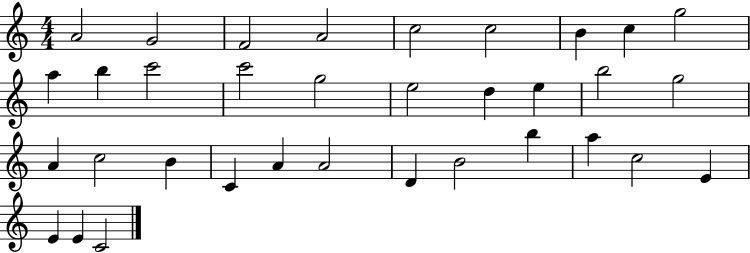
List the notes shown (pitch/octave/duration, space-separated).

A4/h G4/h F4/h A4/h C5/h C5/h B4/q C5/q G5/h A5/q B5/q C6/h C6/h G5/h E5/h D5/q E5/q B5/h G5/h A4/q C5/h B4/q C4/q A4/q A4/h D4/q B4/h B5/q A5/q C5/h E4/q E4/q E4/q C4/h